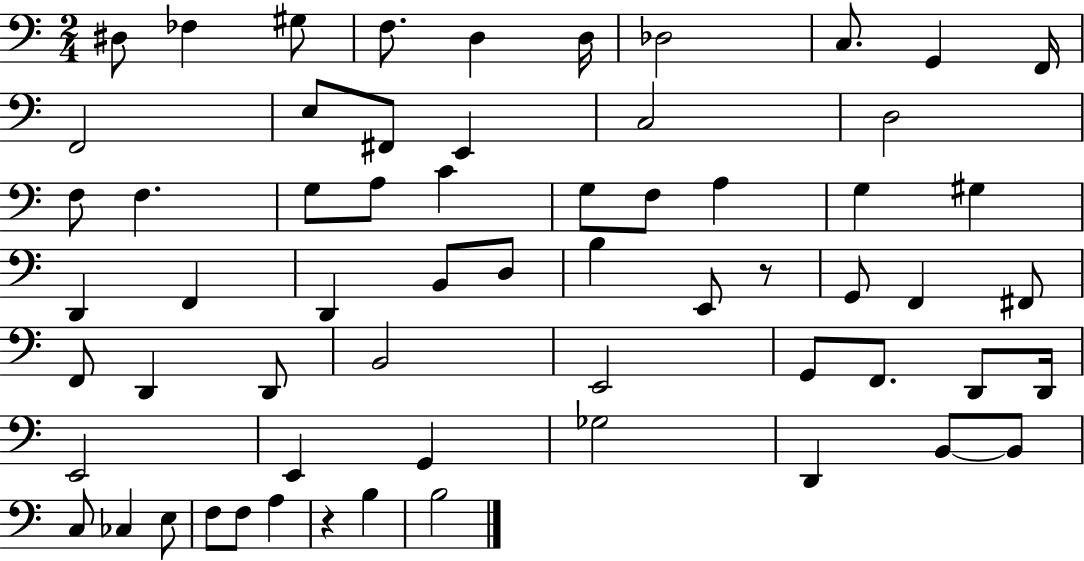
D#3/e Fb3/q G#3/e F3/e. D3/q D3/s Db3/h C3/e. G2/q F2/s F2/h E3/e F#2/e E2/q C3/h D3/h F3/e F3/q. G3/e A3/e C4/q G3/e F3/e A3/q G3/q G#3/q D2/q F2/q D2/q B2/e D3/e B3/q E2/e R/e G2/e F2/q F#2/e F2/e D2/q D2/e B2/h E2/h G2/e F2/e. D2/e D2/s E2/h E2/q G2/q Gb3/h D2/q B2/e B2/e C3/e Cb3/q E3/e F3/e F3/e A3/q R/q B3/q B3/h